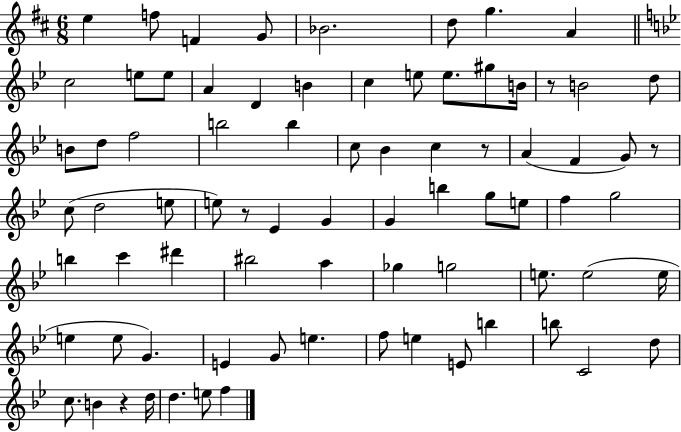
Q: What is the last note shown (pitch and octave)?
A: F5